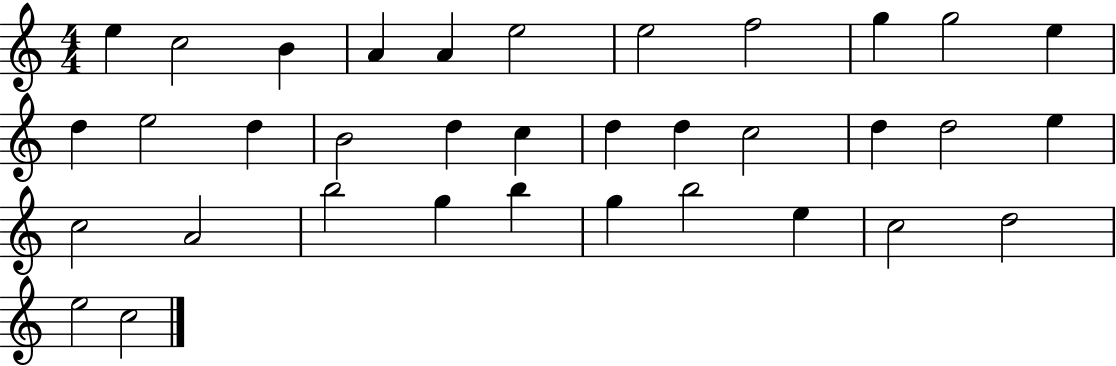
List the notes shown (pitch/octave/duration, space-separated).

E5/q C5/h B4/q A4/q A4/q E5/h E5/h F5/h G5/q G5/h E5/q D5/q E5/h D5/q B4/h D5/q C5/q D5/q D5/q C5/h D5/q D5/h E5/q C5/h A4/h B5/h G5/q B5/q G5/q B5/h E5/q C5/h D5/h E5/h C5/h